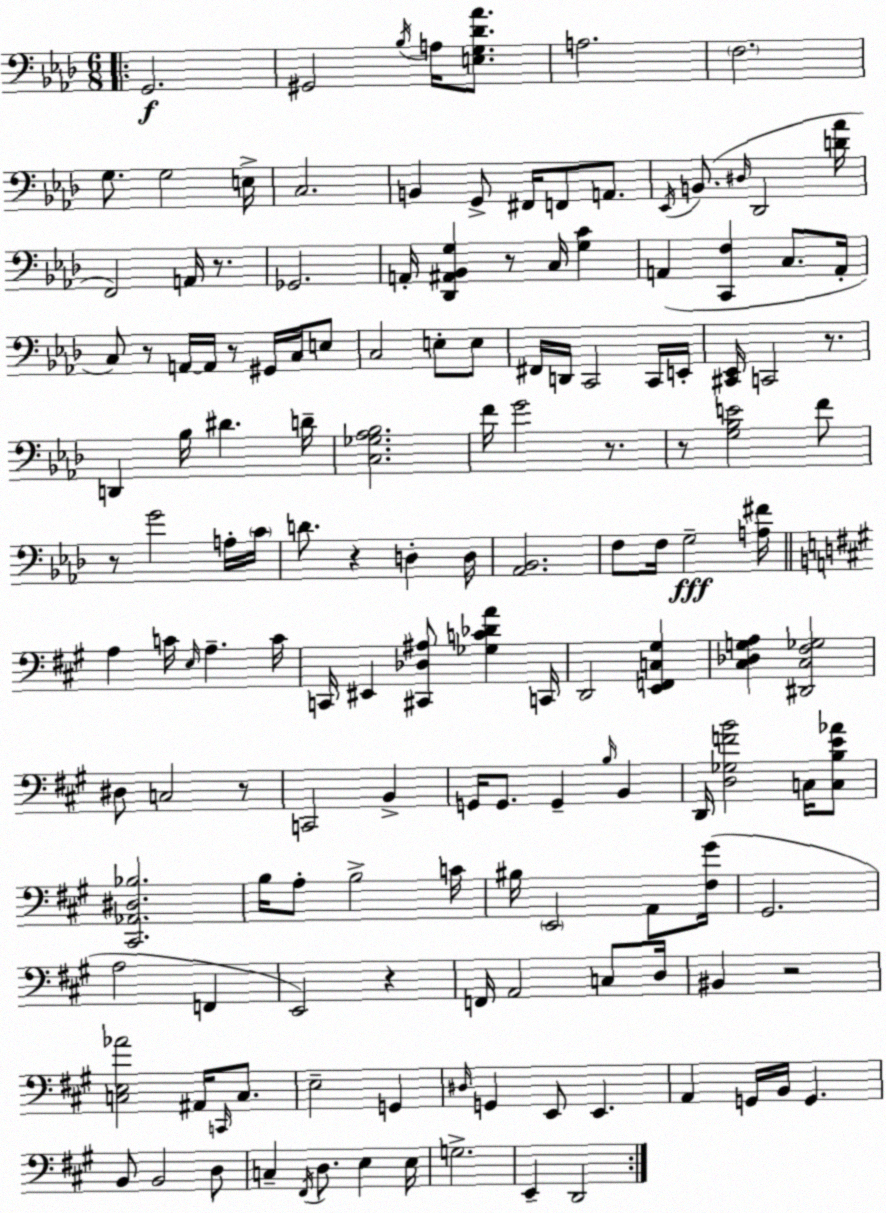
X:1
T:
M:6/8
L:1/8
K:Fm clef=bass
|: !f!G,,6 | ^G,,4 {/B,/2} =A,/2 [=E,=G,D_A]3/2 | =A,6 | F,6 |
G,3/2 G,4 !accent!=E,/2 | C,6 | =B,,2 !accent!G,, ^F,,/2 =F,, =A,,3/2 | {/E,,/2} (=B,,3/2 {^D,/2} _D,,4 [=DA]/2 |
F,,4) =A,,/2 z3/2 | _G,,6 | .=A,,/2 [D,,^A,,B,,G,]2 z C,/2 [G,C]2 | (=A,,2 [C,,F,]2 C,3/2 .=A,,/2 |
C,) z =A,,/2- =A,,/2 z ^G,,/2 C,/2 =E, | C,4 .=E, =E, | ^F,,/2 =D,,/2 C,,4 C,,/2 .=E,,/2 | [^C,,E,,]/2 =C,,4 z3/2 |
=D,,2 B,/2 ^D3 !tenuto!=D/2 | [C,_G,A,B,]6 | F/2 G4 z3/2 | z [G,B,=E]4 F |
z G4 .=A,/2 C/2 | =D3/2 z2 .=D,2 =D,/2 | [A,,B,,]6 | F, F,/2 !fff!!tenuto!G,4 [=A,^F]/2 ||
K:A clef=bass
A,2 =C/2 {E,/2} !tenuto!A,3 =C/2 | =C,,/2 ^E,,2 [^C,,_D,^A,] [_G,=C_D=A]2 =C,,/2 | D,,4 [E,,=F,,=C,G,]2 | [C,_D,=G,A,]2 [^D,,C,F,_G,]4 |
^D, =C,4 z | =C,,4 !accent!B,,2 | =G,,/2 =G,,3/2 !tenuto!=G,,2 {B,/2} B,,2 | D,,/2 [D,_G,=FB]4 =C,/2 [=C,B,E_A] |
[C,,_A,,^D,_B,]6 | B,/2 .A, !accent!B,4 =C/2 | ^B,/2 E,,4 A,, ([F,G]/2 | G,,6 |
A,4 =F,,2 | E,,4) z2 | =F,,/2 A,,4 =C, D,/2 | ^B,,2 z4 |
[=C,E,_A]4 ^A,,/2 {=C,,/2} =C,3/2 | !tenuto!E,4 =G,,2 | {^D,/2} =G,,2 E,, E,,3 | A,,2 =G,,/2 B,,/2 =G,,3 |
B,, B,,4 D, | !tenuto!=C,2 {/F,,/2} D,3/2 E,2 E,/2 | !accent!=G,6 | !tenuto!E,,2 D,,4 :|